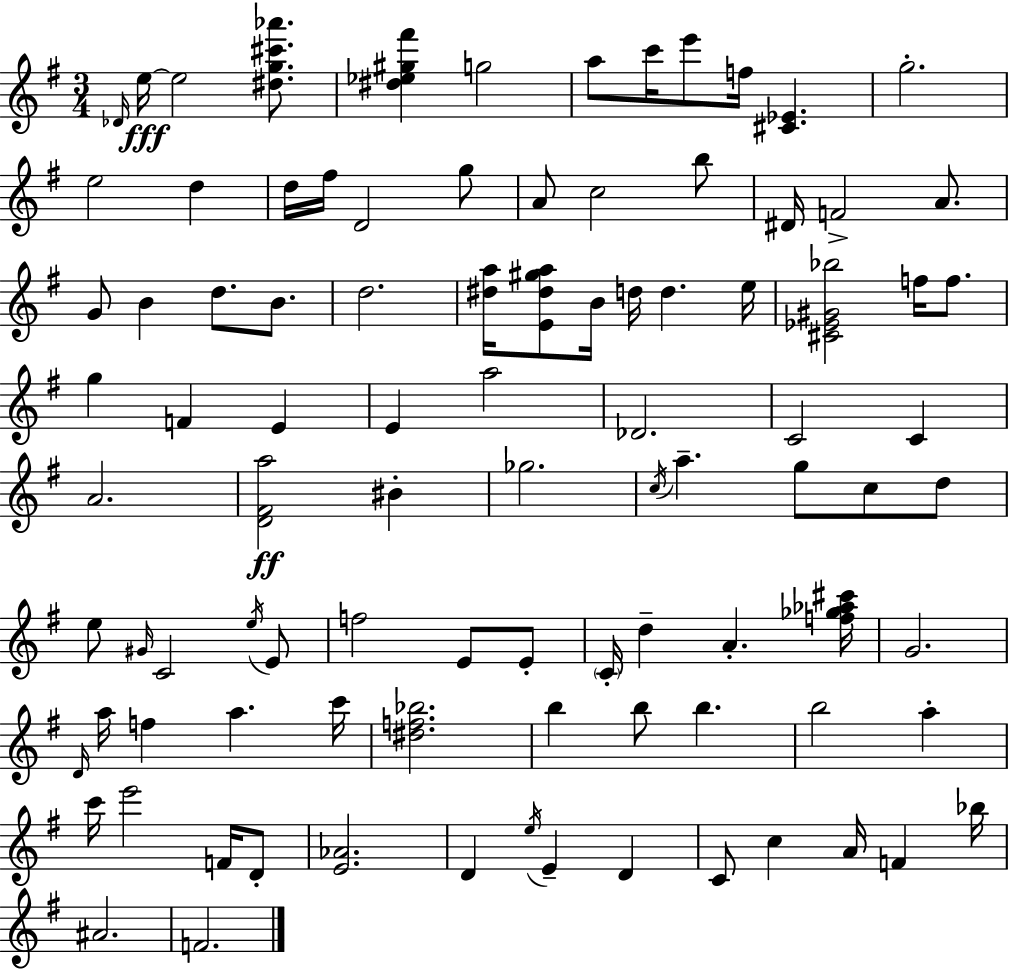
{
  \clef treble
  \numericTimeSignature
  \time 3/4
  \key g \major
  \grace { des'16 }\fff e''16~ e''2 <dis'' g'' cis''' aes'''>8. | <dis'' ees'' gis'' fis'''>4 g''2 | a''8 c'''16 e'''8 f''16 <cis' ees'>4. | g''2.-. | \break e''2 d''4 | d''16 fis''16 d'2 g''8 | a'8 c''2 b''8 | dis'16 f'2-> a'8. | \break g'8 b'4 d''8. b'8. | d''2. | <dis'' a''>16 <e' dis'' gis'' a''>8 b'16 d''16 d''4. e''16 | <cis' ees' gis' bes''>2 f''16 f''8. | \break g''4 f'4 e'4 | e'4 a''2 | des'2. | c'2 c'4 | \break a'2. | <d' fis' a''>2\ff bis'4-. | ges''2. | \acciaccatura { c''16 } a''4.-- g''8 c''8 d''8 | \break e''8 \grace { gis'16 } c'2 \acciaccatura { e''16 } e'8 | f''2 e'8 e'8-. | \parenthesize c'16-. d''4-- a'4.-. <f'' ges'' aes'' cis'''>16 | g'2. | \break \grace { d'16 } a''16 f''4 a''4. c'''16 | <dis'' f'' bes''>2. | b''4 b''8 b''4. | b''2 a''4-. | \break c'''16 e'''2 f'16 d'8-. | <e' aes'>2. | d'4 \acciaccatura { e''16 } e'4-- d'4 | c'8 c''4 a'16 f'4 bes''16 | \break ais'2. | f'2. | \bar "|."
}